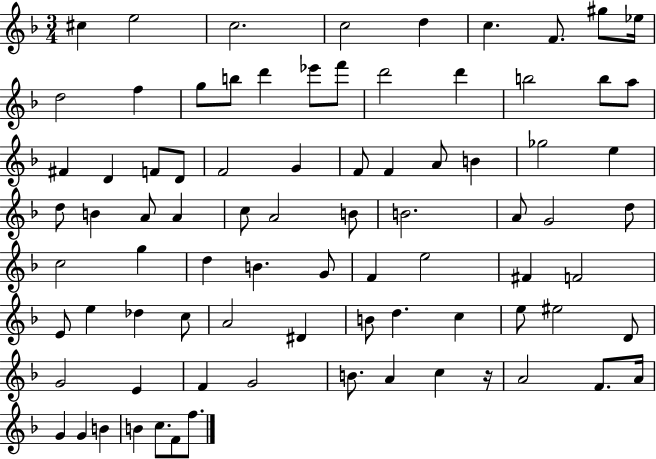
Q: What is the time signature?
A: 3/4